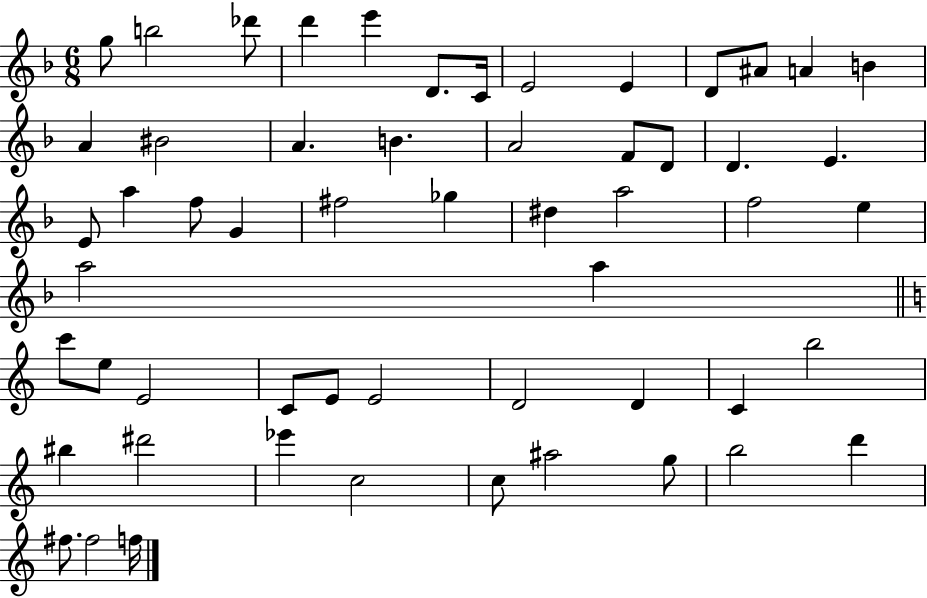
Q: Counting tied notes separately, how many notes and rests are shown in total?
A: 56